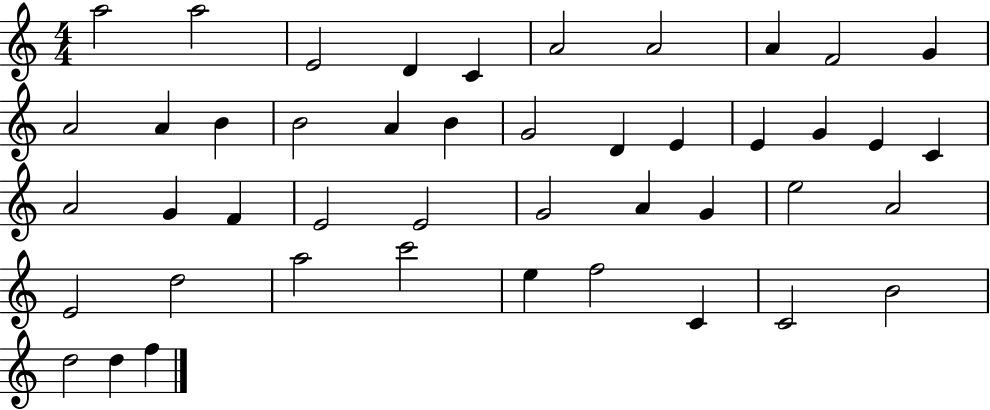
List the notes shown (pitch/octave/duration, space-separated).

A5/h A5/h E4/h D4/q C4/q A4/h A4/h A4/q F4/h G4/q A4/h A4/q B4/q B4/h A4/q B4/q G4/h D4/q E4/q E4/q G4/q E4/q C4/q A4/h G4/q F4/q E4/h E4/h G4/h A4/q G4/q E5/h A4/h E4/h D5/h A5/h C6/h E5/q F5/h C4/q C4/h B4/h D5/h D5/q F5/q